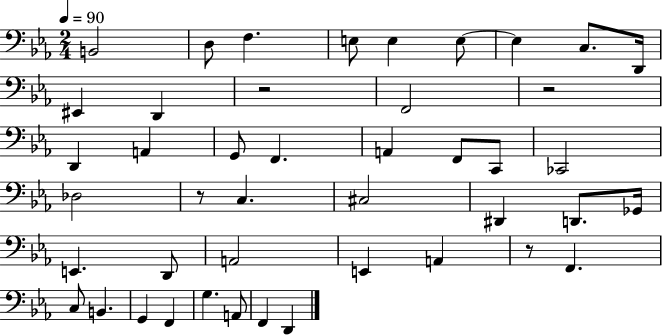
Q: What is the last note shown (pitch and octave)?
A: D2